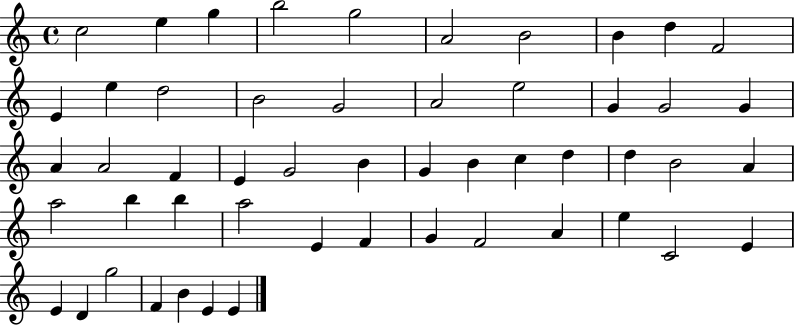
C5/h E5/q G5/q B5/h G5/h A4/h B4/h B4/q D5/q F4/h E4/q E5/q D5/h B4/h G4/h A4/h E5/h G4/q G4/h G4/q A4/q A4/h F4/q E4/q G4/h B4/q G4/q B4/q C5/q D5/q D5/q B4/h A4/q A5/h B5/q B5/q A5/h E4/q F4/q G4/q F4/h A4/q E5/q C4/h E4/q E4/q D4/q G5/h F4/q B4/q E4/q E4/q